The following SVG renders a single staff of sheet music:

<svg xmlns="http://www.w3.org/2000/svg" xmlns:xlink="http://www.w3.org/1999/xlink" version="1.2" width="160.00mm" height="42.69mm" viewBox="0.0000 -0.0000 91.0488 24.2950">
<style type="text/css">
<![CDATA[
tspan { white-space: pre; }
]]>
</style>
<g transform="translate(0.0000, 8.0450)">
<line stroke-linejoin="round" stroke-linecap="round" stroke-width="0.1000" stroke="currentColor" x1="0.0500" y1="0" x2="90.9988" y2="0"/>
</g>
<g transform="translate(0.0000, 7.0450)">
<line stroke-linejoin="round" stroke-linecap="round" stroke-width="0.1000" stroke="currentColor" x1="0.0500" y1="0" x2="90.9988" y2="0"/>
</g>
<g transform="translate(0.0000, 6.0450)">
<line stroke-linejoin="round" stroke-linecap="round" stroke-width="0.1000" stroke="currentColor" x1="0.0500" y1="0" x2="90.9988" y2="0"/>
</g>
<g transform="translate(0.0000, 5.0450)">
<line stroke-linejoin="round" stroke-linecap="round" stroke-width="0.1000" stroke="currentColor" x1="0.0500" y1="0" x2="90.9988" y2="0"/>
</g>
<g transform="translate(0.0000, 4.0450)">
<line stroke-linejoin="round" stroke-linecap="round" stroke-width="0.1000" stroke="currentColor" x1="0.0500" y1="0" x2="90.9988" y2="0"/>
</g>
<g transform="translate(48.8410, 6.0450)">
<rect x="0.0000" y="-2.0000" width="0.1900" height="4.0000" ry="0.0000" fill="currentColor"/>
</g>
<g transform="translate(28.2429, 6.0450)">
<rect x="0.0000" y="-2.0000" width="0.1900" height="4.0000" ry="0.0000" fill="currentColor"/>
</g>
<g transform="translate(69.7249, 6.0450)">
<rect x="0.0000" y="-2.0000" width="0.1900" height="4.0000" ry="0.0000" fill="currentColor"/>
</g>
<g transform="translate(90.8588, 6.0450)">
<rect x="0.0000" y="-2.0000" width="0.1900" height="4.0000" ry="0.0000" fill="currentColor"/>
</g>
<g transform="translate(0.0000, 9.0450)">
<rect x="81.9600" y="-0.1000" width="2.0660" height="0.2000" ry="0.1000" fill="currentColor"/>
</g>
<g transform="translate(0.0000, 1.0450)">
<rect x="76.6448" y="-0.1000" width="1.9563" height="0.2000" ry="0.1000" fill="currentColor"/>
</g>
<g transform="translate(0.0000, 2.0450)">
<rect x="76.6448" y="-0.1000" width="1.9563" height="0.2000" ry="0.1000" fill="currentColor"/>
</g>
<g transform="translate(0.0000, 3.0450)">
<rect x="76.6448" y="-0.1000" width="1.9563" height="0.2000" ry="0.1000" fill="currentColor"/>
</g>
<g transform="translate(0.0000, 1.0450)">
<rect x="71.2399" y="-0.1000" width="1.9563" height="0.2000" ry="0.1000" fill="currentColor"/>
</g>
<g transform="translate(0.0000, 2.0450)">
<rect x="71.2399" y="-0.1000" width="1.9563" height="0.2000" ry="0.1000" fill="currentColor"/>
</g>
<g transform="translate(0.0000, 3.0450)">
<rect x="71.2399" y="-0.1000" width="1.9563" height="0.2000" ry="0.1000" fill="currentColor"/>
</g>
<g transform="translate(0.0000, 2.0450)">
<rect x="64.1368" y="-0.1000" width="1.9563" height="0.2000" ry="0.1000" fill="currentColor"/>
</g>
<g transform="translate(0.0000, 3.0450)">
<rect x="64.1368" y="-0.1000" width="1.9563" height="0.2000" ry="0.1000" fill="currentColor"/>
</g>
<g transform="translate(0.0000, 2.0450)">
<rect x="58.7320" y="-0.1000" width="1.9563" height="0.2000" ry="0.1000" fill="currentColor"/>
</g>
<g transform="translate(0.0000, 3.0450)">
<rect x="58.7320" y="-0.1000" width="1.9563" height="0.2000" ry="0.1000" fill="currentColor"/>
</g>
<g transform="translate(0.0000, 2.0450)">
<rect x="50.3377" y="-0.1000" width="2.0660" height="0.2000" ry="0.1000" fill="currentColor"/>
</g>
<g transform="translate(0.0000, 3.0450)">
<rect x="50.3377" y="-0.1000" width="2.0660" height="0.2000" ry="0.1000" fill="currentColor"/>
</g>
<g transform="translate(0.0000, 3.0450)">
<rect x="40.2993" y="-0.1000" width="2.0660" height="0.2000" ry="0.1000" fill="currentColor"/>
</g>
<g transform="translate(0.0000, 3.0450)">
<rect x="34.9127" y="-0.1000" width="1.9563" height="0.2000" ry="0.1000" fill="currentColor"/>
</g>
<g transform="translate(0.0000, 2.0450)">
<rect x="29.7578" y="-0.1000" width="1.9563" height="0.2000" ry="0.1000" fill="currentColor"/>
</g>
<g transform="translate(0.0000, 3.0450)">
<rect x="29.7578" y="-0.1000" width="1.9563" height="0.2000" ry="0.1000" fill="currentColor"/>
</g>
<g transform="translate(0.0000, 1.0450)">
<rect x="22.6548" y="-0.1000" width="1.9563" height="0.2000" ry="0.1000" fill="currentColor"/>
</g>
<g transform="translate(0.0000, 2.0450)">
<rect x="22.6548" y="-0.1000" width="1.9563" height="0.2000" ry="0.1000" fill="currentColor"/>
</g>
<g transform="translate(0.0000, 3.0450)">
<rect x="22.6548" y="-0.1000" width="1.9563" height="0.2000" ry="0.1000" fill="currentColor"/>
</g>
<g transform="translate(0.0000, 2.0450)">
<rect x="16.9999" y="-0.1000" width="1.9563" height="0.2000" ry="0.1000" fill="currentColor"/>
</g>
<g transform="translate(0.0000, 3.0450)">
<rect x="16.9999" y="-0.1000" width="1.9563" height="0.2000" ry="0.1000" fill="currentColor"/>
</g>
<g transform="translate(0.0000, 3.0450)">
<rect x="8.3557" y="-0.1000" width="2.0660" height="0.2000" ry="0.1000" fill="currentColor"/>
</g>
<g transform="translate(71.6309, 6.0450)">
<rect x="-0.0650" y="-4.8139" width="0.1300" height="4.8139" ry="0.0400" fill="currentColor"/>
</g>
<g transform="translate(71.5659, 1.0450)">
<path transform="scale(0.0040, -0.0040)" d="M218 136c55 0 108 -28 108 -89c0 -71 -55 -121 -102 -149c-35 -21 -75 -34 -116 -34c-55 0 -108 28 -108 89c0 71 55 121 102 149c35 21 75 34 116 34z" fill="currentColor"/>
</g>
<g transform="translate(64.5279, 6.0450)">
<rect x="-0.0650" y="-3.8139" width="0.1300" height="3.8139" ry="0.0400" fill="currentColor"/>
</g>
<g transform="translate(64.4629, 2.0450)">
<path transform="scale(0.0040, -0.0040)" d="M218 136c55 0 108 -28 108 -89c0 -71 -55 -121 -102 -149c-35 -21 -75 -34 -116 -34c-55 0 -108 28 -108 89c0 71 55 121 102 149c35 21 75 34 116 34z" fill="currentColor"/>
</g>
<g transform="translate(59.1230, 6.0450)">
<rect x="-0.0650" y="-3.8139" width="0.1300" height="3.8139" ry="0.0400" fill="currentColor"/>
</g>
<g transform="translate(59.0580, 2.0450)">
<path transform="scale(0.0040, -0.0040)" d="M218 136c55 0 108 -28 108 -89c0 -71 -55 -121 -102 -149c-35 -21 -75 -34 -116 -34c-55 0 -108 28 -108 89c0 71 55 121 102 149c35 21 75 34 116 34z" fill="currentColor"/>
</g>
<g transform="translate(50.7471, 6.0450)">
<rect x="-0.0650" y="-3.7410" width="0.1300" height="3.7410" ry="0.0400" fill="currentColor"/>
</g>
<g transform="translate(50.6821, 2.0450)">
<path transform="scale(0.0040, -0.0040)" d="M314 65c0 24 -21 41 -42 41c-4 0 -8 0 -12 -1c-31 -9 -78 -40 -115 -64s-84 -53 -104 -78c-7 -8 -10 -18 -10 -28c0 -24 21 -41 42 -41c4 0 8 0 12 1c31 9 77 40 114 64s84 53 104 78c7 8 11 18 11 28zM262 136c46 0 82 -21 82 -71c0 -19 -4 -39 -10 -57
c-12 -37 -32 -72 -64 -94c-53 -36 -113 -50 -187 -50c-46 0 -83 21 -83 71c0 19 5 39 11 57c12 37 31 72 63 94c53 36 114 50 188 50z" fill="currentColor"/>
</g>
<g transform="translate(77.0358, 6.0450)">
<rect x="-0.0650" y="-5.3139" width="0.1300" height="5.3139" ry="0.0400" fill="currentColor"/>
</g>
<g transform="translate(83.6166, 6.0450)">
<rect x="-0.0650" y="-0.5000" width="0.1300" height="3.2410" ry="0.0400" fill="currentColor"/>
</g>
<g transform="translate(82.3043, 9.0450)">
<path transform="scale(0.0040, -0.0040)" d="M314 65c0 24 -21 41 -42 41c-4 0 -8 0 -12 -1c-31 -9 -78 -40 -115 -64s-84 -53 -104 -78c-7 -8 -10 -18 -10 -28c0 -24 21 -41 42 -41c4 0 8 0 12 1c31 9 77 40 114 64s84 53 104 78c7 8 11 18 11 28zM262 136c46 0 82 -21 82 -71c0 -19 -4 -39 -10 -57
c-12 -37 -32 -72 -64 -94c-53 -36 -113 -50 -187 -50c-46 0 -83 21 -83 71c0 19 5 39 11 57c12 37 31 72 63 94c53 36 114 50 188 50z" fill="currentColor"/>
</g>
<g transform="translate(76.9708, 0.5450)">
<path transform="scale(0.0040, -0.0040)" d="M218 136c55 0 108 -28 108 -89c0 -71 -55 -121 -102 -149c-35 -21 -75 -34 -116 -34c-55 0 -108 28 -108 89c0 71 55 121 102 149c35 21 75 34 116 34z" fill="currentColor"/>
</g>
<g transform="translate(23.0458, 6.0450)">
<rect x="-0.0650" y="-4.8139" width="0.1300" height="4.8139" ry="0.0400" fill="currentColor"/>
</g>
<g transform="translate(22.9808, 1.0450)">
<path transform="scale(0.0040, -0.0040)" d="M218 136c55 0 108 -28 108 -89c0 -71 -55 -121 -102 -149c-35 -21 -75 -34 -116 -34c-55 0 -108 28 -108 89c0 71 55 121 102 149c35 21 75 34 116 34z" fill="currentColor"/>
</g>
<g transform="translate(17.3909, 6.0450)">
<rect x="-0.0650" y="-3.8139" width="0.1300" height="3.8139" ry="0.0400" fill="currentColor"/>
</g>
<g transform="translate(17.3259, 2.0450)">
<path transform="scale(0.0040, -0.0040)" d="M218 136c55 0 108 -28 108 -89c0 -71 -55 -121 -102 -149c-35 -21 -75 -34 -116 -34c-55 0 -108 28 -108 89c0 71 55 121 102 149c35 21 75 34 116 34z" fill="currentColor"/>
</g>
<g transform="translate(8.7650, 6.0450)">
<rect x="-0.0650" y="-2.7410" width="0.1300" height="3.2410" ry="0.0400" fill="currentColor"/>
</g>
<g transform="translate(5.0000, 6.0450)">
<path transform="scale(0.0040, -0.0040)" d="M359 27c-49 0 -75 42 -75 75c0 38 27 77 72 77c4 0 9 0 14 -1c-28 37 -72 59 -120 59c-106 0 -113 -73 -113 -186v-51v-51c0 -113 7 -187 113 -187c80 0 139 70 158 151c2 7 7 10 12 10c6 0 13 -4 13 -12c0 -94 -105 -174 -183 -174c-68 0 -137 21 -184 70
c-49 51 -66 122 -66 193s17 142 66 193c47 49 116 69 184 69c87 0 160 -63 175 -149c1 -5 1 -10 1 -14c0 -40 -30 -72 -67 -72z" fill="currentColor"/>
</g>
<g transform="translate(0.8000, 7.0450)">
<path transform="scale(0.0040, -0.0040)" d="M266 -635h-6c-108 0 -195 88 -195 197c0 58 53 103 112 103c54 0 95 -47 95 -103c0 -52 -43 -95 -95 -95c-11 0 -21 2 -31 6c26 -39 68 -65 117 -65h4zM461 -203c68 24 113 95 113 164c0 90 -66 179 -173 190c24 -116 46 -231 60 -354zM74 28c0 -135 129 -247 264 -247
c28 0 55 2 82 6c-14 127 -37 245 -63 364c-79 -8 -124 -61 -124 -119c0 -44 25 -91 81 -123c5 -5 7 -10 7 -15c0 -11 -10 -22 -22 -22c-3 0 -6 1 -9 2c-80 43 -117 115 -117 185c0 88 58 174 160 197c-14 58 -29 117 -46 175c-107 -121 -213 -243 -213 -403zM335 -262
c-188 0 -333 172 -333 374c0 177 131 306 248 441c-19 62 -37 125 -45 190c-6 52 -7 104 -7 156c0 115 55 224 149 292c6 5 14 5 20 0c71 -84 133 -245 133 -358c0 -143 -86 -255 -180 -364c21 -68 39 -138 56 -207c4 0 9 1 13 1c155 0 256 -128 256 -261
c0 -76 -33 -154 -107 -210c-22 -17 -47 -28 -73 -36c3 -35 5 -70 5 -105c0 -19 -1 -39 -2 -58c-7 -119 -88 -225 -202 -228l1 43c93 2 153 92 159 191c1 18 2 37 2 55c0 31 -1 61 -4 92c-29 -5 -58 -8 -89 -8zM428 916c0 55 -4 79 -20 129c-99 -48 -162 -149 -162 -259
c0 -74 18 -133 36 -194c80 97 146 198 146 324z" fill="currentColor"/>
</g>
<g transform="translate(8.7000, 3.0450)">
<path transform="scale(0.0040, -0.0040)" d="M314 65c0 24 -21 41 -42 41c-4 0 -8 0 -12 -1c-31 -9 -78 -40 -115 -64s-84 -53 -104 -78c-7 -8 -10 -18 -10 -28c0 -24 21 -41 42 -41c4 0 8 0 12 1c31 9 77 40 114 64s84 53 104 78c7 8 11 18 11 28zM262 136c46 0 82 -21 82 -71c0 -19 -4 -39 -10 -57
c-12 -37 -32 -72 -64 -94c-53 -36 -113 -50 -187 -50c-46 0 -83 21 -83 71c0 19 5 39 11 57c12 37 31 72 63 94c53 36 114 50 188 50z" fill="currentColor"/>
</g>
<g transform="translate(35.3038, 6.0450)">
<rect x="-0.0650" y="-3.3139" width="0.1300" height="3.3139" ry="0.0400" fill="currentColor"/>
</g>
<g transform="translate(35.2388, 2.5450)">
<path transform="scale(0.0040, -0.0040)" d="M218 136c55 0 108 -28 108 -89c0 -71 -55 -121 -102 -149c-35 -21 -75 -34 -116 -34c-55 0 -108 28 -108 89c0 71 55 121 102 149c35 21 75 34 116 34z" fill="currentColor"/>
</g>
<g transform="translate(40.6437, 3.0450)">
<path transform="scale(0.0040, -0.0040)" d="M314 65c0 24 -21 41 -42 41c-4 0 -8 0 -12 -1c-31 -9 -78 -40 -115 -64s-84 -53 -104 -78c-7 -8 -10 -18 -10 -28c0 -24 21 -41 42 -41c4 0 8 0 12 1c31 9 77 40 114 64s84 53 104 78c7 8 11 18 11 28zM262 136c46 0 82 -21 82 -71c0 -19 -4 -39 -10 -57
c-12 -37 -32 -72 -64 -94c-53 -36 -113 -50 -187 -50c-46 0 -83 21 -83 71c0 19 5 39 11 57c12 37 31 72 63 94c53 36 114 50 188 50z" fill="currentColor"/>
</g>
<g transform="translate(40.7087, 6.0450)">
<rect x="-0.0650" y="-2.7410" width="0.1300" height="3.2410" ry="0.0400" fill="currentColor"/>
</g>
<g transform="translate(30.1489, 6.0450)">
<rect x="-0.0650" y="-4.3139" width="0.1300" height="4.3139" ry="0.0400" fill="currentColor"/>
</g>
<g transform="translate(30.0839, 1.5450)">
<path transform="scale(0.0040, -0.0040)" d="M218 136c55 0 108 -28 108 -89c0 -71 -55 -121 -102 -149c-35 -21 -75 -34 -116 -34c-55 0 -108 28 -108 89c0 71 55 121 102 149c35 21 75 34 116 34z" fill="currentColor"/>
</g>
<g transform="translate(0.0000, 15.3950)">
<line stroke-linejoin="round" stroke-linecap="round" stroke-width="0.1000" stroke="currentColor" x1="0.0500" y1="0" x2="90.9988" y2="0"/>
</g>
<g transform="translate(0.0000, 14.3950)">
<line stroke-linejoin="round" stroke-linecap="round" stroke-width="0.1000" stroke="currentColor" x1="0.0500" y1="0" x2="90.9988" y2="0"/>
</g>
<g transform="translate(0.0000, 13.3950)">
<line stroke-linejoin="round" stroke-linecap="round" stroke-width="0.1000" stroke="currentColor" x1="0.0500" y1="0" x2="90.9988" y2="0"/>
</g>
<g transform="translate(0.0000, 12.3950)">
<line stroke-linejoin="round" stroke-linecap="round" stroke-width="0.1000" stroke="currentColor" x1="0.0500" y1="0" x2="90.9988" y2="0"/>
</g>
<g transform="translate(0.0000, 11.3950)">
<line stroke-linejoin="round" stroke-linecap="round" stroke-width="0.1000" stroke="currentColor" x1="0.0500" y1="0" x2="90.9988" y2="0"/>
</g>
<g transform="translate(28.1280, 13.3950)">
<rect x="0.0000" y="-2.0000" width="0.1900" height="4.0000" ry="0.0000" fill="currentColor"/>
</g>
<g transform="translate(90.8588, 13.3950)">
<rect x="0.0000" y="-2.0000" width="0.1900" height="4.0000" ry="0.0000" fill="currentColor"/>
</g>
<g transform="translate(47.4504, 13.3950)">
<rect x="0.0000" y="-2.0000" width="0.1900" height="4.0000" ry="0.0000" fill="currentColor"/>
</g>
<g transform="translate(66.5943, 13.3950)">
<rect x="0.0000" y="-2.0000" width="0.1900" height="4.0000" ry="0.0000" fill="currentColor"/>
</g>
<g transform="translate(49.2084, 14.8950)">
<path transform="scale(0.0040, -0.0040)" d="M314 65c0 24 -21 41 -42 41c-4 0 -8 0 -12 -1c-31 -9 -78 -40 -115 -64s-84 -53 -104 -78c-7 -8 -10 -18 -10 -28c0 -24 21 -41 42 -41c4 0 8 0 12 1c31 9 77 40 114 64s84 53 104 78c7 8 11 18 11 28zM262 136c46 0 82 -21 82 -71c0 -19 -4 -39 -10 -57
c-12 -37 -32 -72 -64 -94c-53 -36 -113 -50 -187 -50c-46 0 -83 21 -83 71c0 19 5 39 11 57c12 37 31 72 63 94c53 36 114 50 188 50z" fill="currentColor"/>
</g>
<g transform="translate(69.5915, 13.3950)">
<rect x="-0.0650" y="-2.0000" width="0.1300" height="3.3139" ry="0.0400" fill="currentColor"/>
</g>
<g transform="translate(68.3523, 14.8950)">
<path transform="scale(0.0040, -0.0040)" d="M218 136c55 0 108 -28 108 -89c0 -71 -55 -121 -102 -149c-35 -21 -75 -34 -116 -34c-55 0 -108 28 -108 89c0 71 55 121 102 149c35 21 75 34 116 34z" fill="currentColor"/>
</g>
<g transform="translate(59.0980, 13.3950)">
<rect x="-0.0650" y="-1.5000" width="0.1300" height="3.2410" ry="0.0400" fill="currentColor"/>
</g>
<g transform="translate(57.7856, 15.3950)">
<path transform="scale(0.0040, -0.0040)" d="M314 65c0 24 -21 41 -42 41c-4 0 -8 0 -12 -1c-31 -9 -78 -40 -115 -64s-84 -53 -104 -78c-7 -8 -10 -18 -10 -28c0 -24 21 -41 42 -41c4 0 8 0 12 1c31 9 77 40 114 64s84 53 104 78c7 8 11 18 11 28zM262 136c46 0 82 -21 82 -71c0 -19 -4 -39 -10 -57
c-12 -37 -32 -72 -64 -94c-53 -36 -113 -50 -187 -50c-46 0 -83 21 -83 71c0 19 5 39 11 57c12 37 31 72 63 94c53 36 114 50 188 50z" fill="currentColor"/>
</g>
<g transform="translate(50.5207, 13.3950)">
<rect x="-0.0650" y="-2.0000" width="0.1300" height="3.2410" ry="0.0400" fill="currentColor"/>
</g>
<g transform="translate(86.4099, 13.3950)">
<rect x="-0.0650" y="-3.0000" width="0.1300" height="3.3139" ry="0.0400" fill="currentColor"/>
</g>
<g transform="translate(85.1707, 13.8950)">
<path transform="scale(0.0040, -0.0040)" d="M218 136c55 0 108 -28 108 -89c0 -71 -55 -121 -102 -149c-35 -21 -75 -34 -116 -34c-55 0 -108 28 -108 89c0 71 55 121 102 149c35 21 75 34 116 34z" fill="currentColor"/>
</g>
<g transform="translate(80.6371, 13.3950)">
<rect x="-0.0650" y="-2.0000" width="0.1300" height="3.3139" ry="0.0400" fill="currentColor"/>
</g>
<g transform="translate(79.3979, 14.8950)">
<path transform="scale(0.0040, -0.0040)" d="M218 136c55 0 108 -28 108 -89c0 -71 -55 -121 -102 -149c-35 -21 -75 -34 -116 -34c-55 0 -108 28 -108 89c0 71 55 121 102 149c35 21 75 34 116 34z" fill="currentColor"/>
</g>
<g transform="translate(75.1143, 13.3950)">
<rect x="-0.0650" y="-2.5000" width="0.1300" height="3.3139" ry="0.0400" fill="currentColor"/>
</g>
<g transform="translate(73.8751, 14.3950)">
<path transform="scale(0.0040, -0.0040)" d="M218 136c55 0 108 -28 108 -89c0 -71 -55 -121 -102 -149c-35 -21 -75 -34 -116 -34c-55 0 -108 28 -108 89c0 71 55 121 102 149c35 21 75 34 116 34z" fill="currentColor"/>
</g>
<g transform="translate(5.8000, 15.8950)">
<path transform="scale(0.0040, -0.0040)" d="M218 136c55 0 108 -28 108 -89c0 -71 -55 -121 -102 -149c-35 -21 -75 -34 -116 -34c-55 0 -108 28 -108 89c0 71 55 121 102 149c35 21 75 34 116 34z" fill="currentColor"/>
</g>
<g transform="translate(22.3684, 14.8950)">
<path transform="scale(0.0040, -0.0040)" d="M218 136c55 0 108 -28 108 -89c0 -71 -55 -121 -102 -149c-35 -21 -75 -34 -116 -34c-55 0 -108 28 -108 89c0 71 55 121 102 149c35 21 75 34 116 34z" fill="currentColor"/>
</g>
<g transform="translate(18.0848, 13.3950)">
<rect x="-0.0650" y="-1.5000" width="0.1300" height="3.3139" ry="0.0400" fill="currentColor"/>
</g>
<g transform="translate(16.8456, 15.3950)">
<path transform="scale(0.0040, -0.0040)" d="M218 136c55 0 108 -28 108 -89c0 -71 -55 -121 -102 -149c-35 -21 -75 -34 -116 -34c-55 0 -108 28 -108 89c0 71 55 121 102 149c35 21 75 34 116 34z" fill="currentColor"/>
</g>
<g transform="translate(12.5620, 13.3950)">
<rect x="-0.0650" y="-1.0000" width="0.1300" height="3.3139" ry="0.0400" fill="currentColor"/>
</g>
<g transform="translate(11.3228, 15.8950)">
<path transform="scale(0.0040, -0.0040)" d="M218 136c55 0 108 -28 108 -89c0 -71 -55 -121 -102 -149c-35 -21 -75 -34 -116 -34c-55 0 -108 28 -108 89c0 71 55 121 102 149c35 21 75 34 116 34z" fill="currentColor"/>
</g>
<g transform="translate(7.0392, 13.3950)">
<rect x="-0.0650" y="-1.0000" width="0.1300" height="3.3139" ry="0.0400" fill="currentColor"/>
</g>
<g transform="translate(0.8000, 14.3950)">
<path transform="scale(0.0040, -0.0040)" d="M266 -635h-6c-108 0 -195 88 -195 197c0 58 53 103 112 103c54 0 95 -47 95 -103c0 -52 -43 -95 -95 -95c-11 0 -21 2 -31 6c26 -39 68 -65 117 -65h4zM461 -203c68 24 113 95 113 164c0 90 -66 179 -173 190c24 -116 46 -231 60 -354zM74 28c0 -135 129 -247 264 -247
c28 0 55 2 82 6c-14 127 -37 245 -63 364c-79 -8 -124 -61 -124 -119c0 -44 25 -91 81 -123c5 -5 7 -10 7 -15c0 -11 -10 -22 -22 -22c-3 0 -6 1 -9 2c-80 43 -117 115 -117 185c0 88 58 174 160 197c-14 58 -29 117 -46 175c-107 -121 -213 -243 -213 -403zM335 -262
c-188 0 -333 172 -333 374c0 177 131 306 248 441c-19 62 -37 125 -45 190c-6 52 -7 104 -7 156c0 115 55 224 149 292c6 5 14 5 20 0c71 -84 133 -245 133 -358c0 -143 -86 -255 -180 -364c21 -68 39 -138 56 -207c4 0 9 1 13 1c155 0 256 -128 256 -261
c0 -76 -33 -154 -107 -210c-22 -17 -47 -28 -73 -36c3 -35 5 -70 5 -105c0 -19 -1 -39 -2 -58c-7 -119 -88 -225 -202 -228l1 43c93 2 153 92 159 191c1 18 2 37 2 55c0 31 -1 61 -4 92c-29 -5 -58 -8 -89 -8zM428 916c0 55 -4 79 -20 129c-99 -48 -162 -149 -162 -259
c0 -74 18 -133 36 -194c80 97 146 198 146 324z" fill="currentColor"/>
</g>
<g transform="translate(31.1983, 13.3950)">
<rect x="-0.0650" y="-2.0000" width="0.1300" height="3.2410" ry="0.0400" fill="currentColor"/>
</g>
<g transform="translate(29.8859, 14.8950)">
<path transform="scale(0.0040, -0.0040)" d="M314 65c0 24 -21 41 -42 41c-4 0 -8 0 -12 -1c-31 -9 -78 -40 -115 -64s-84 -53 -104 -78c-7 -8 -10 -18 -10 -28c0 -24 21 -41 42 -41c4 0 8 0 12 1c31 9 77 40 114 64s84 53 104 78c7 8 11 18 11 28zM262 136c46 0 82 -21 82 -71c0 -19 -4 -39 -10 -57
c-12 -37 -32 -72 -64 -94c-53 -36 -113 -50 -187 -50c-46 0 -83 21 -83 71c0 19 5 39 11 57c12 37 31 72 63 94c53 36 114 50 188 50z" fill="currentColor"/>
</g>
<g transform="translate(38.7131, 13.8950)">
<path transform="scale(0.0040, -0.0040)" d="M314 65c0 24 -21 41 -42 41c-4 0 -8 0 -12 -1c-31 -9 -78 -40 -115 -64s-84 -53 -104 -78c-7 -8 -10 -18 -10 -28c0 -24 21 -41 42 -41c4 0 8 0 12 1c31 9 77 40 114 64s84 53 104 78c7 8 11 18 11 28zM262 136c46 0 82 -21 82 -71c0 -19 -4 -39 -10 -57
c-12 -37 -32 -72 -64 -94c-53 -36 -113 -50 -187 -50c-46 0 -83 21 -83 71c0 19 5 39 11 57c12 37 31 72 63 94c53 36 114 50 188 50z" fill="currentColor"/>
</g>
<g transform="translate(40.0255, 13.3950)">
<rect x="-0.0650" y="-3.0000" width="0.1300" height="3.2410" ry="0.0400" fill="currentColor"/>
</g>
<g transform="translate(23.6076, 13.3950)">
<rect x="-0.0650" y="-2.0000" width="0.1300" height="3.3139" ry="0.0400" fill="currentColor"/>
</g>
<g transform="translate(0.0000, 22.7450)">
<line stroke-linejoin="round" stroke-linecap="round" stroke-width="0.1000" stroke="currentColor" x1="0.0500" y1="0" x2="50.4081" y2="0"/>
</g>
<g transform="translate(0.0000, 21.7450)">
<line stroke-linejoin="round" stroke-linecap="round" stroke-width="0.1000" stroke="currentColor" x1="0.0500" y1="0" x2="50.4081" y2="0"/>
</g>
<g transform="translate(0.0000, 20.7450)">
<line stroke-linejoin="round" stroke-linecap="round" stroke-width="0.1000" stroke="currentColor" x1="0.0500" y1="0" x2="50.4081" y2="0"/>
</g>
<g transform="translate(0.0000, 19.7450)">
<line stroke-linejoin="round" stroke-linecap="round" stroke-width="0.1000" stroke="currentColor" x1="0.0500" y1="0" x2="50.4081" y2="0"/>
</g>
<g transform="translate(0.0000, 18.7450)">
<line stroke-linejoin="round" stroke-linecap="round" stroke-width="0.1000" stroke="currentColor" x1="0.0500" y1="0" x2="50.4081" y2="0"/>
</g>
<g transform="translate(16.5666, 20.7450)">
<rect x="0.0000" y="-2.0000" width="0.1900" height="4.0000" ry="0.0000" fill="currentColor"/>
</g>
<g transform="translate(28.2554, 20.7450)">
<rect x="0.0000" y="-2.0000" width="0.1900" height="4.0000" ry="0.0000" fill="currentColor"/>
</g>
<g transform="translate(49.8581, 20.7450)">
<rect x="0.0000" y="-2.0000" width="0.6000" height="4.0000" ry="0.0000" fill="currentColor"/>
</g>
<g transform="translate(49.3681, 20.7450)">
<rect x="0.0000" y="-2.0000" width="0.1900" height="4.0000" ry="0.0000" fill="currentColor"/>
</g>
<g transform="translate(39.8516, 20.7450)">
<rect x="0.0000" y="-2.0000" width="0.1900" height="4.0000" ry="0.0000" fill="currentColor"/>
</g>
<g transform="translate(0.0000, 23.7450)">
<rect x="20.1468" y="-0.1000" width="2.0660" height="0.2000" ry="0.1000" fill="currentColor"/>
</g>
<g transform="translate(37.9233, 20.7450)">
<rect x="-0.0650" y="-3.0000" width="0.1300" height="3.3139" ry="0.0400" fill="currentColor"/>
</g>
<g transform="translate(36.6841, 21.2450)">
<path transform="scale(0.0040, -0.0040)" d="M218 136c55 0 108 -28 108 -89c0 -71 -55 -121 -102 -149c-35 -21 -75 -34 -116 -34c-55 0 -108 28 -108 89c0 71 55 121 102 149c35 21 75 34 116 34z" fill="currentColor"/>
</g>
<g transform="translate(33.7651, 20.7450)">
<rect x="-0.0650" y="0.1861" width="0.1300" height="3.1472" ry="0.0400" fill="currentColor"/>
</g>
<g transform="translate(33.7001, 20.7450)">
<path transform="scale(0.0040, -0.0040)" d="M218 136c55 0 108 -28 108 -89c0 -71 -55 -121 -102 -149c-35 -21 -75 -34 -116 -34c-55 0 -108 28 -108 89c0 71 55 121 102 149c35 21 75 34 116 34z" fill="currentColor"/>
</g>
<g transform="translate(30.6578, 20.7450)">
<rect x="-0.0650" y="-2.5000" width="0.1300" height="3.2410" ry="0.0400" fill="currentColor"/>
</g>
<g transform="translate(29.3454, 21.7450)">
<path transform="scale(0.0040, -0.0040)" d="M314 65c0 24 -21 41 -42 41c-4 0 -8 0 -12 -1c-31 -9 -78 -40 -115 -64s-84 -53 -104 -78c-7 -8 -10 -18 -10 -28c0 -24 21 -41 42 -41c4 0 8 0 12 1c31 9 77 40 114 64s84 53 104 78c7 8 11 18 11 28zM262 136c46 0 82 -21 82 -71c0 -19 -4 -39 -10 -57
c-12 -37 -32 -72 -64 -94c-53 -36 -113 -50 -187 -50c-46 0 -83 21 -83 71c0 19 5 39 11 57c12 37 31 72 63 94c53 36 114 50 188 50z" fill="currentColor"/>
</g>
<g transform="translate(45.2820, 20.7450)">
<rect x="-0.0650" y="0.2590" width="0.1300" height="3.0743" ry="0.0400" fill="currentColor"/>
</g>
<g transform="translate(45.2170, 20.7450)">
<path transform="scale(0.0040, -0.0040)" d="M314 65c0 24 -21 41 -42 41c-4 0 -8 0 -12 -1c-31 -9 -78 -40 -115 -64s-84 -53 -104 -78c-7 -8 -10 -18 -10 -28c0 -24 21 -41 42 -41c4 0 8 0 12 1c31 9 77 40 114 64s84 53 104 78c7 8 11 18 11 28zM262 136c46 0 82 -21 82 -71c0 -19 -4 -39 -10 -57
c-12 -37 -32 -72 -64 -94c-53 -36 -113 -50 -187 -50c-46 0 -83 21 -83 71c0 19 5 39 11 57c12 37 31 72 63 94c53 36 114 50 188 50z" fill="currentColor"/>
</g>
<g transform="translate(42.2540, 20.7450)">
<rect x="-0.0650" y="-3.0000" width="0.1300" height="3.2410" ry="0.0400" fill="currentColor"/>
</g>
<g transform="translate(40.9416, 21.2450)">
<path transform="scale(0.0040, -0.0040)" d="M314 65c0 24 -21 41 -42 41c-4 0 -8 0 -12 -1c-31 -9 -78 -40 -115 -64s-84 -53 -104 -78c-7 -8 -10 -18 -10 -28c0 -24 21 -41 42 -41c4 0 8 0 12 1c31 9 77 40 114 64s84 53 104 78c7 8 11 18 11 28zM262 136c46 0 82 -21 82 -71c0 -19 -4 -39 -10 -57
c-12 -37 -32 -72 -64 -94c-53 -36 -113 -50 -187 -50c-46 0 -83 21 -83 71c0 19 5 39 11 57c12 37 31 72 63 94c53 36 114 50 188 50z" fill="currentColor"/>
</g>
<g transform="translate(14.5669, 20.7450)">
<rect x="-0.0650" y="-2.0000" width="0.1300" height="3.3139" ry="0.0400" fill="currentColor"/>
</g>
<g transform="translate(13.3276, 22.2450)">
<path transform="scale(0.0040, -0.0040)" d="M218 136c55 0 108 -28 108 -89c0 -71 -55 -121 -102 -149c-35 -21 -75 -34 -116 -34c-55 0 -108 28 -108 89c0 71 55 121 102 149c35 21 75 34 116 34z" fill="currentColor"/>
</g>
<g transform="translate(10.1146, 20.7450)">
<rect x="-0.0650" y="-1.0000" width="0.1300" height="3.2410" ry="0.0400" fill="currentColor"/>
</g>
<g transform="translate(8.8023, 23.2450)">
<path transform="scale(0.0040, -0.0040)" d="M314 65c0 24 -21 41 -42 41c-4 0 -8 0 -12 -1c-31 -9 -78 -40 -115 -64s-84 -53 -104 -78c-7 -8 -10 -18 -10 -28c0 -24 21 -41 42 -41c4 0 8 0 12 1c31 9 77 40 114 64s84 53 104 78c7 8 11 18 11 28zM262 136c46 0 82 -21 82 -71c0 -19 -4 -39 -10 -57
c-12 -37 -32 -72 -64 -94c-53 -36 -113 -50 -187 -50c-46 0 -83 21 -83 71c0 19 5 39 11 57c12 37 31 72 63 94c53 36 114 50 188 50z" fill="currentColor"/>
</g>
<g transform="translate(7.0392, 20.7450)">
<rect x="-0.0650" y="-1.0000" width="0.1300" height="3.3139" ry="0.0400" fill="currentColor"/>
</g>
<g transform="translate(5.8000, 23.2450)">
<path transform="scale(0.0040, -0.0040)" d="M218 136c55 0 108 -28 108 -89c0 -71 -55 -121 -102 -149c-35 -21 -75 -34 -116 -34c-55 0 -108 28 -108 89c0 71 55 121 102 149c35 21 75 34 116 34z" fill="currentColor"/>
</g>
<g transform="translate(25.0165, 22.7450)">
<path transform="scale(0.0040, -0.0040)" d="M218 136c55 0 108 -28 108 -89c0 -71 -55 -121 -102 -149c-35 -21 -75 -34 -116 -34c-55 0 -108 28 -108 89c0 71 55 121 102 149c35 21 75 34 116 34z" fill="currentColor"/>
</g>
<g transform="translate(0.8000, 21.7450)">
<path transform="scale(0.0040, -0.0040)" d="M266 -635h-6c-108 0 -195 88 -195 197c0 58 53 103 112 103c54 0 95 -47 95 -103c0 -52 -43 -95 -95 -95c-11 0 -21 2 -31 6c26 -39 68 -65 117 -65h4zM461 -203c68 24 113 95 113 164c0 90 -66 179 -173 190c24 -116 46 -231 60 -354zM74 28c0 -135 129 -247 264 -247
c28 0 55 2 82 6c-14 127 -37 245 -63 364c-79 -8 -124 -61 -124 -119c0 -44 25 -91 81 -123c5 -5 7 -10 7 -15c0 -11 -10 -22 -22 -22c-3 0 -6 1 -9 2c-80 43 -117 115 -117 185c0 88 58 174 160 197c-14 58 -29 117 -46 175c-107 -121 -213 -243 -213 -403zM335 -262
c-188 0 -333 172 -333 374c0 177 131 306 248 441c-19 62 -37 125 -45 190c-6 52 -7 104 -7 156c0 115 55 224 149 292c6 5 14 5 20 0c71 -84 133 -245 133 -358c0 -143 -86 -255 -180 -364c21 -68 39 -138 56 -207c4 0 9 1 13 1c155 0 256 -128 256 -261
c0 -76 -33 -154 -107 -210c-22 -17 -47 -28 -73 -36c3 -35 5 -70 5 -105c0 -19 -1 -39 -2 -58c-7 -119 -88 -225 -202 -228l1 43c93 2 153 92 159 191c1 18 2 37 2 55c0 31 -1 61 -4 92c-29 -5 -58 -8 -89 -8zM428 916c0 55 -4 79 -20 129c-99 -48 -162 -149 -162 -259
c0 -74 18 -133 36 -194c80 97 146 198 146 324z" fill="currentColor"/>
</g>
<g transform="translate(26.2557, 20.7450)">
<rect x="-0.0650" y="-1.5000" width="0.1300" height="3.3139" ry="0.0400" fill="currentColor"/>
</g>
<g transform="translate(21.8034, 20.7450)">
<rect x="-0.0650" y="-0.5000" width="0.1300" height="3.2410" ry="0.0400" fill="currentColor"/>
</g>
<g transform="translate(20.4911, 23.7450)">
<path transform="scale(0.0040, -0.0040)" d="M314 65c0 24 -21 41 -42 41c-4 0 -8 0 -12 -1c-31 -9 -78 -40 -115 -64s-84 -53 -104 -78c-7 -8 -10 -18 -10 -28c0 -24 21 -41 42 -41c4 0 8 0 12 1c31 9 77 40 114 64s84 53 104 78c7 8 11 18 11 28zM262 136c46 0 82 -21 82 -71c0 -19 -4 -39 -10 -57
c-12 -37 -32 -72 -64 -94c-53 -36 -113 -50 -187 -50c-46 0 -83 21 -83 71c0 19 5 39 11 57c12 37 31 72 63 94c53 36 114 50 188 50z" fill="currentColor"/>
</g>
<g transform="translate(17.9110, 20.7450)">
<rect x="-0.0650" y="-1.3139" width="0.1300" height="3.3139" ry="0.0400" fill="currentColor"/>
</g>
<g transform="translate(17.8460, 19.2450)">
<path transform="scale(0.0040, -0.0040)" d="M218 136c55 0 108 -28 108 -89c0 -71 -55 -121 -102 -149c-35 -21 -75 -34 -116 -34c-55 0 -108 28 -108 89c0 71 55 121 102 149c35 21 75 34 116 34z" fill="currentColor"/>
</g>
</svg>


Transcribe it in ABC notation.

X:1
T:
M:C
L:1/8
K:C
a4 c'2 e'2 | d'2 b2 a4 | c'4 c'2 c'2 | e'2 f'2 C4 |
D2 D2 E2 F2 | F4 A4 | F4 E4 | F2 G2 F2 A2 |
D2 D4 F2 | e2 C4 E2 | G4 B2 A2 | A4 B4 |]